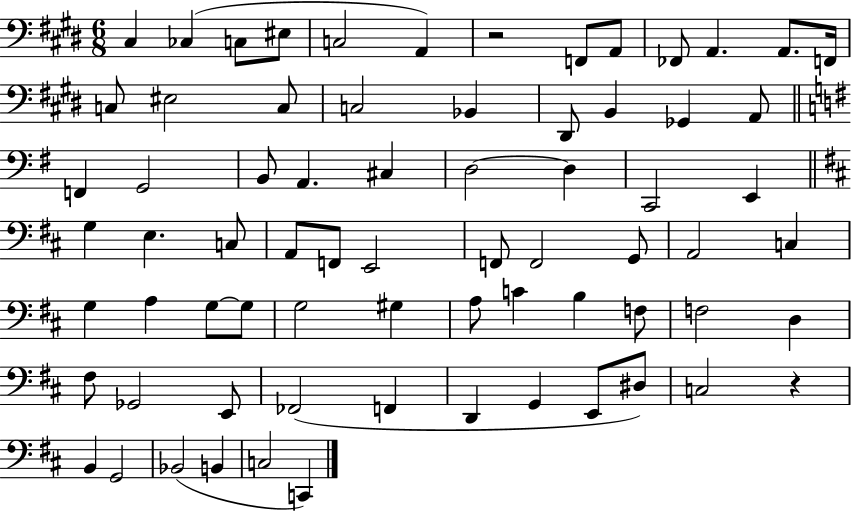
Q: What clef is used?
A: bass